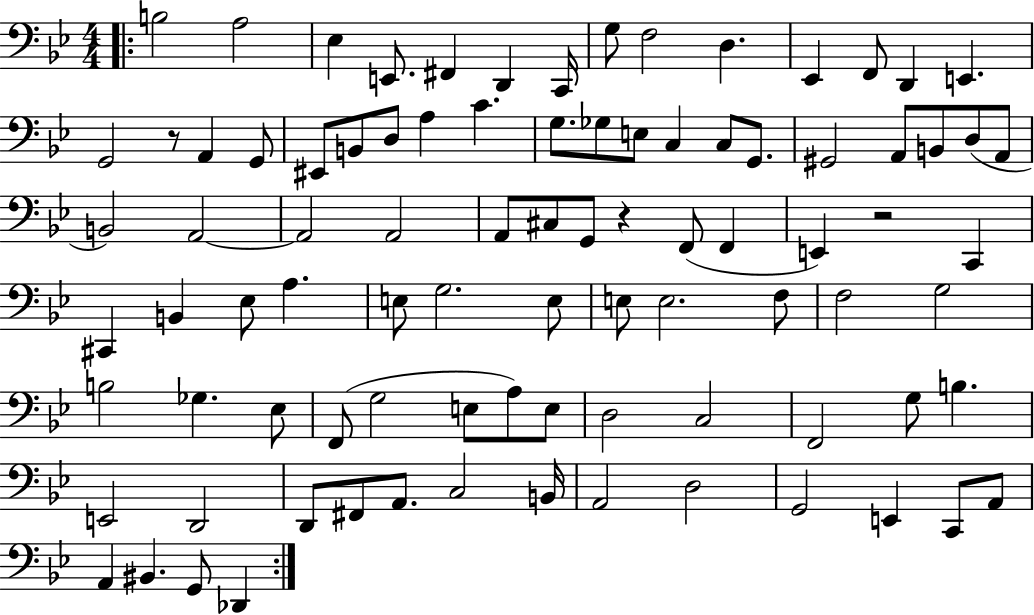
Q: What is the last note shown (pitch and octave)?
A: Db2